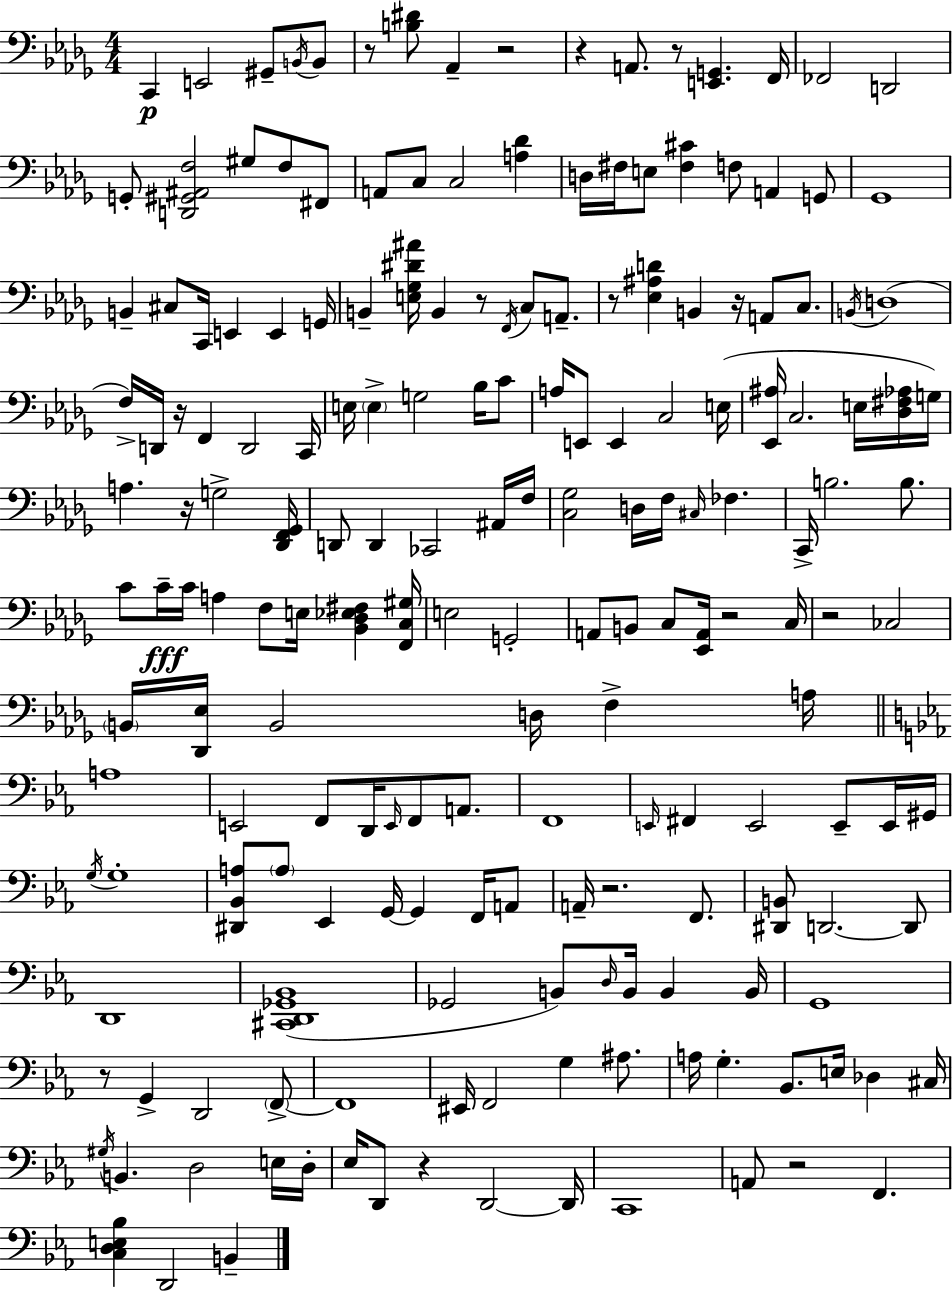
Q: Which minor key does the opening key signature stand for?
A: Bb minor